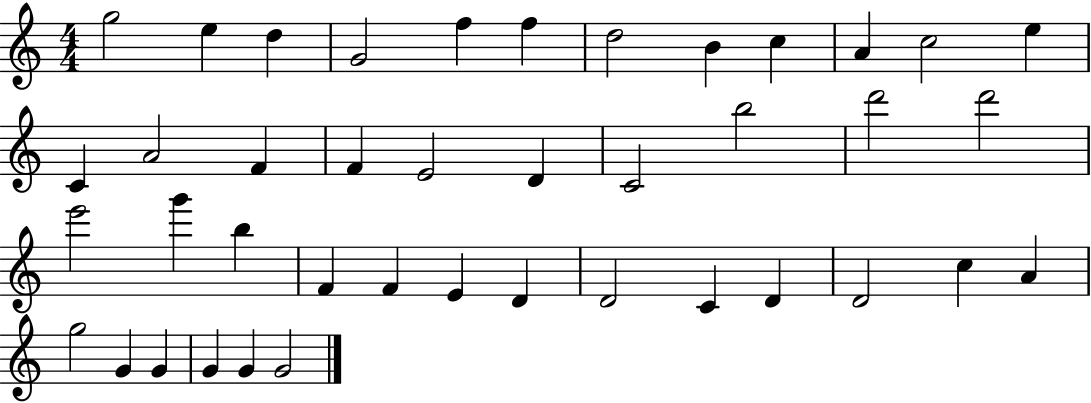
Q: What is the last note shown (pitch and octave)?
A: G4